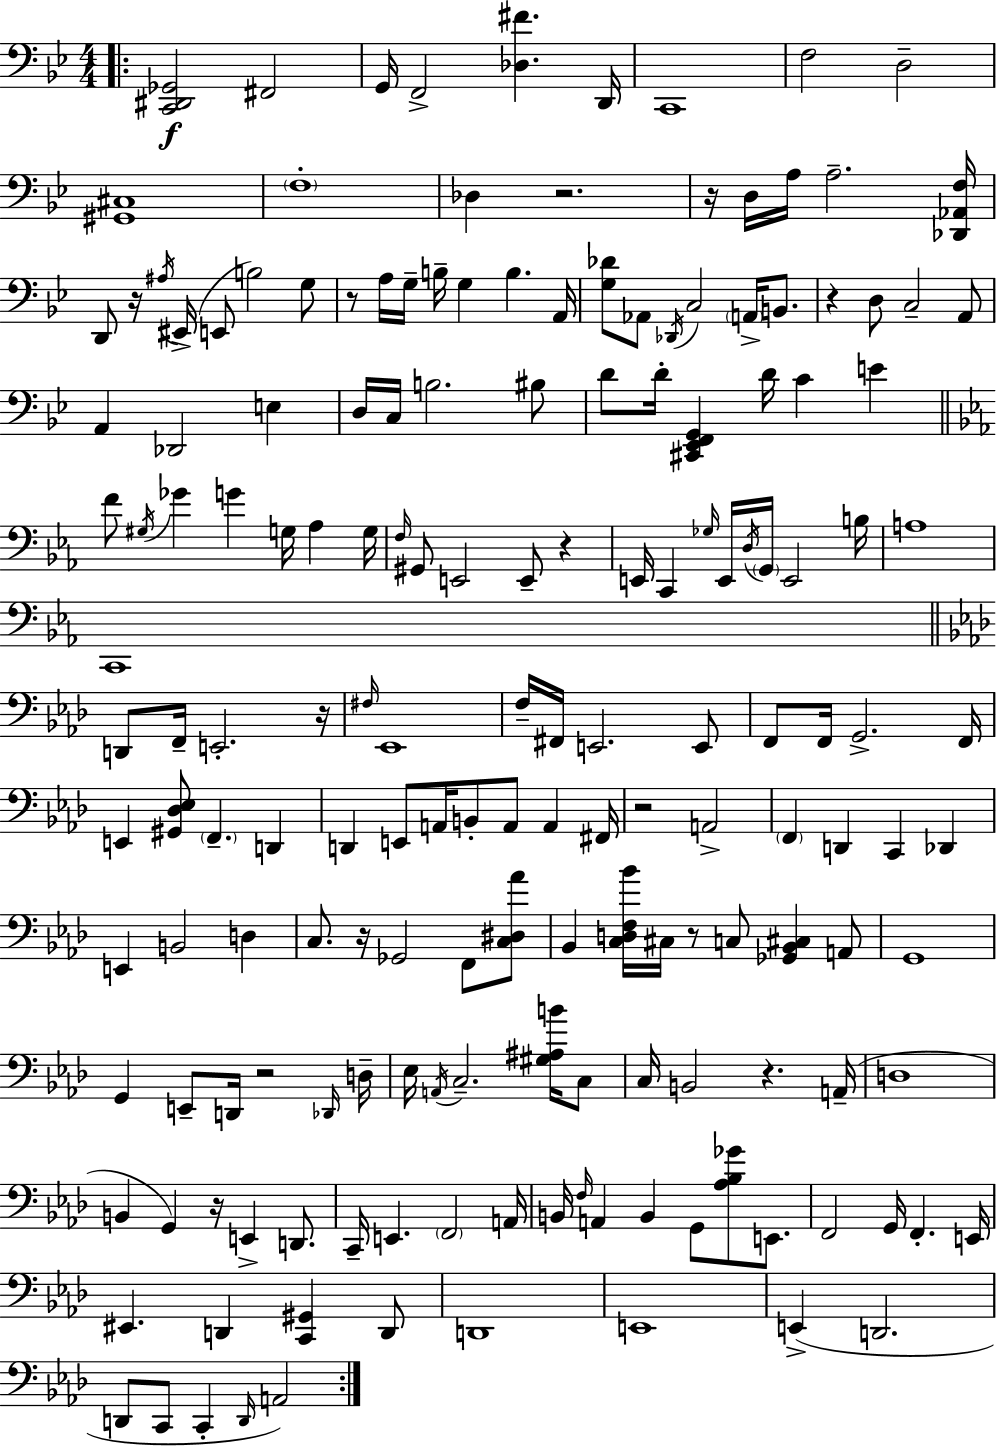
[C2,D#2,Gb2]/h F#2/h G2/s F2/h [Db3,F#4]/q. D2/s C2/w F3/h D3/h [G#2,C#3]/w F3/w Db3/q R/h. R/s D3/s A3/s A3/h. [Db2,Ab2,F3]/s D2/e R/s {A#3/s} E#2/s E2/e B3/h G3/e R/e A3/s G3/s B3/s G3/q B3/q. A2/s [G3,Db4]/e Ab2/e {Db2/s} C3/h A2/s B2/e. R/q D3/e C3/h A2/e A2/q Db2/h E3/q D3/s C3/s B3/h. B#3/e D4/e D4/s [C#2,Eb2,F2,G2]/q D4/s C4/q E4/q F4/e {G#3/s} Gb4/q G4/q G3/s Ab3/q G3/s {F3/s} G#2/e E2/h E2/e R/q E2/s C2/q {Gb3/s} E2/s {D3/s} G2/s E2/h B3/s A3/w C2/w D2/e F2/s E2/h. R/s {F#3/s} Eb2/w F3/s F#2/s E2/h. E2/e F2/e F2/s G2/h. F2/s E2/q [G#2,Db3,Eb3]/e F2/q. D2/q D2/q E2/e A2/s B2/e A2/e A2/q F#2/s R/h A2/h F2/q D2/q C2/q Db2/q E2/q B2/h D3/q C3/e. R/s Gb2/h F2/e [C3,D#3,Ab4]/e Bb2/q [C3,D3,F3,Bb4]/s C#3/s R/e C3/e [Gb2,Bb2,C#3]/q A2/e G2/w G2/q E2/e D2/s R/h {Db2/s} D3/s Eb3/s {A2/s} C3/h. [G#3,A#3,B4]/s C3/e C3/s B2/h R/q. A2/s D3/w B2/q G2/q R/s E2/q D2/e. C2/s E2/q. F2/h A2/s B2/s {F3/s} A2/q B2/q G2/e [Ab3,Bb3,Gb4]/e E2/e. F2/h G2/s F2/q. E2/s E#2/q. D2/q [C2,G#2]/q D2/e D2/w E2/w E2/q D2/h. D2/e C2/e C2/q {D2/s} A2/h